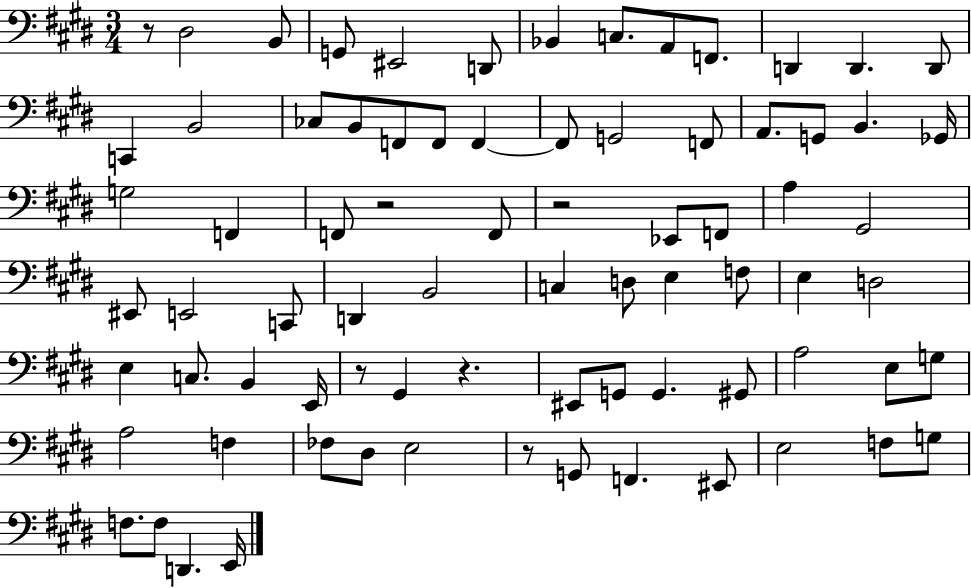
X:1
T:
M:3/4
L:1/8
K:E clef=bass
z D,4 B,, | =G,, ^E,,4 =D,, | _B,,2 =C,3/2 A,, =F,,3/2 | =D,,2 =D,,3 =D,, |
=C,,2 B,,4 | _C, B,, =F,, =F,, =F,,2- | =F,, =G,,4 =F,, | A,,3/2 =G,, B,,3 _G,,/2 |
=G,4 =F,,2 | =F,, z4 =F,, | z4 _E,, =F,, | A,2 G,,4 |
^E,, =E,,4 =C,, | =D,,2 B,,4 | =C,2 =D, E,2 =F, | E,2 =D,4 |
E,2 =C,3/2 B,,2 E,,/2 | z G,,2 z3 | ^E,, =G,, =G,,3 ^G,, | A,4 E, =G, |
A,4 =F,2 | _F, D, E,4 | z =G,, =F,,3 ^E,, | E,4 =F, =G, |
=F,3/2 =F, =D,,3 E,,/2 |]